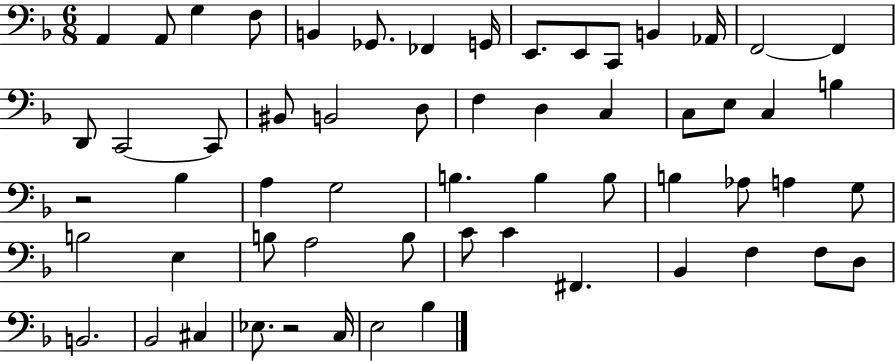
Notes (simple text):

A2/q A2/e G3/q F3/e B2/q Gb2/e. Fb2/q G2/s E2/e. E2/e C2/e B2/q Ab2/s F2/h F2/q D2/e C2/h C2/e B#2/e B2/h D3/e F3/q D3/q C3/q C3/e E3/e C3/q B3/q R/h Bb3/q A3/q G3/h B3/q. B3/q B3/e B3/q Ab3/e A3/q G3/e B3/h E3/q B3/e A3/h B3/e C4/e C4/q F#2/q. Bb2/q F3/q F3/e D3/e B2/h. Bb2/h C#3/q Eb3/e. R/h C3/s E3/h Bb3/q